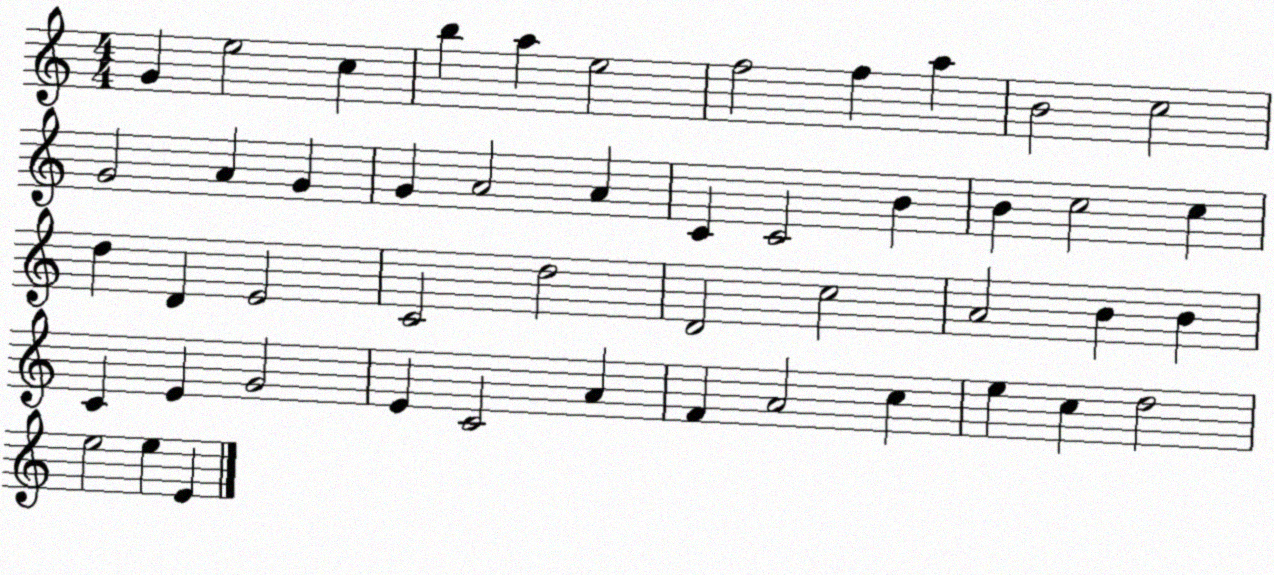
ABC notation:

X:1
T:
M:4/4
L:1/8
K:C
G2 e4 c2 | b2 a2 e4 | f4 f2 a2 | B4 c4 |
G4 A2 G2 | G2 A4 A2 | C2 C4 B2 | B2 c4 c2 |
d2 D2 E4 | C4 d4 | D4 c4 | A4 B2 B2 |
C2 E2 G4 | E2 C4 A2 | F2 A4 c2 | e2 c2 d4 |
e4 e2 E2 |]